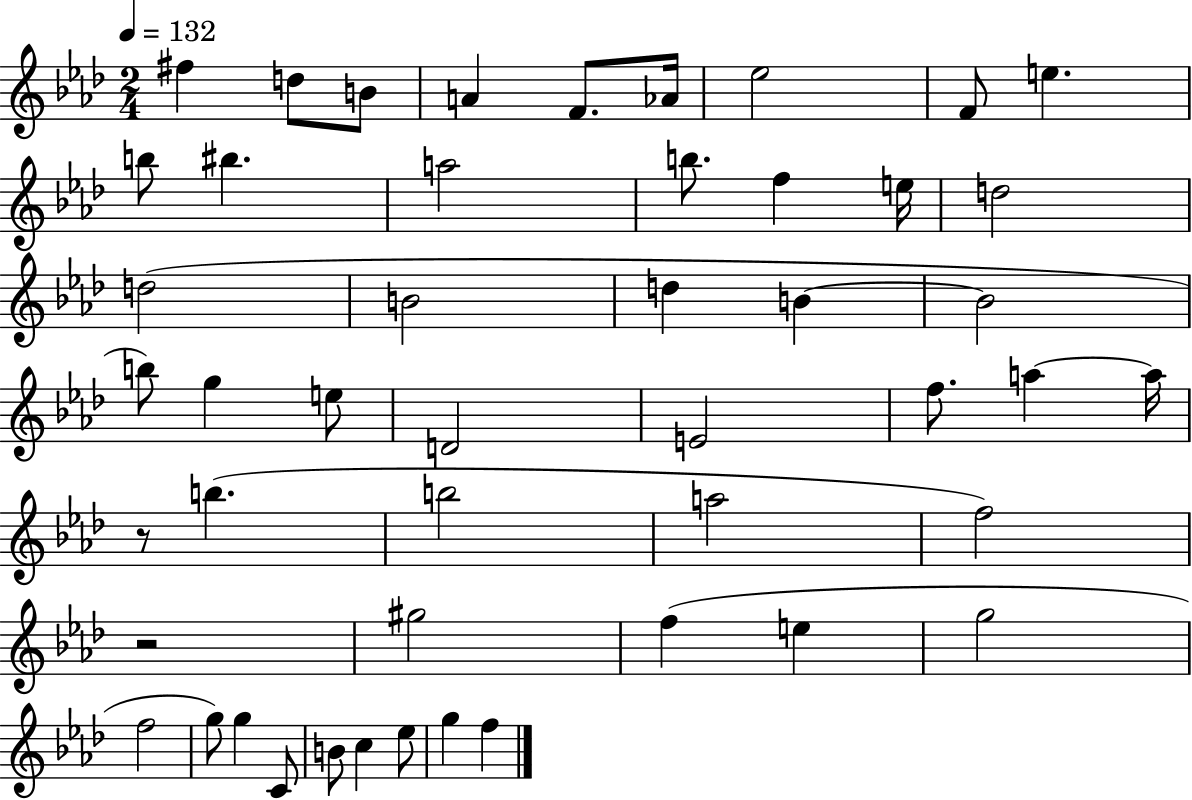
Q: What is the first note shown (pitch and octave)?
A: F#5